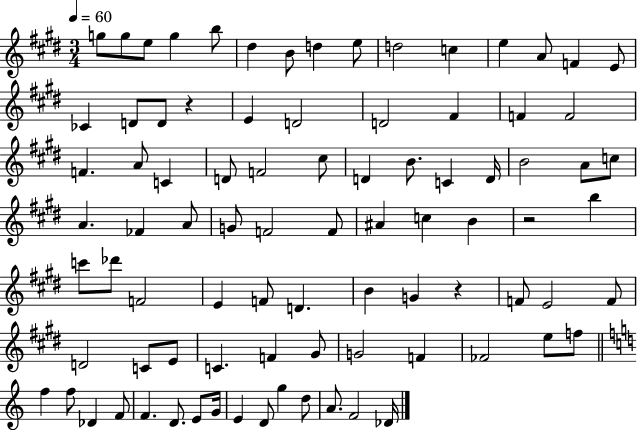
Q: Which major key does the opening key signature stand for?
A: E major